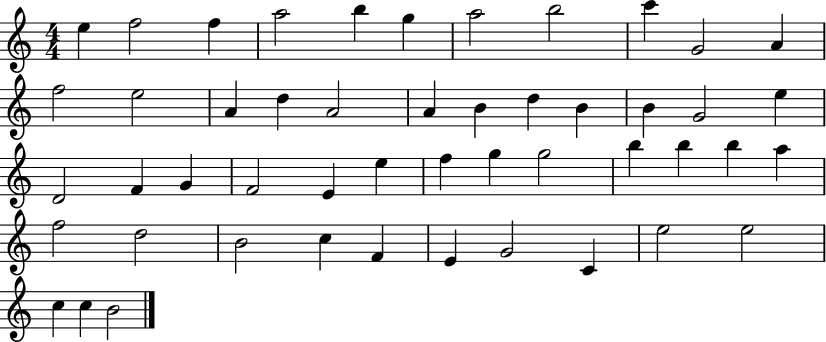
X:1
T:
M:4/4
L:1/8
K:C
e2 f4 f2 | a4 b2 g2 | a4 b4 | c'2 G4 A2 |
f4 e4 | A2 d2 A4 | A2 B2 d2 B2 | B2 G4 e2 |
D4 F2 G2 | F4 E2 e2 | f2 g2 g4 | b2 b2 b2 a2 |
f4 d4 | B4 c2 F2 | E2 G4 C2 | e4 e4 |
c2 c2 B4 |]